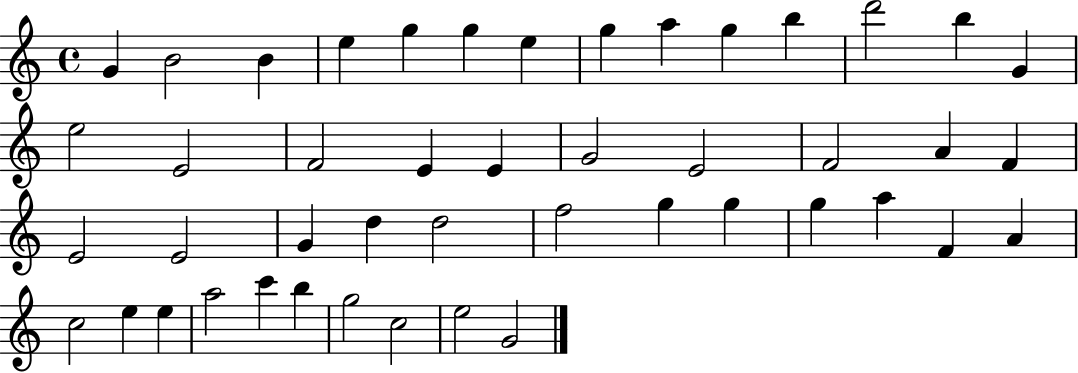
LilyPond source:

{
  \clef treble
  \time 4/4
  \defaultTimeSignature
  \key c \major
  g'4 b'2 b'4 | e''4 g''4 g''4 e''4 | g''4 a''4 g''4 b''4 | d'''2 b''4 g'4 | \break e''2 e'2 | f'2 e'4 e'4 | g'2 e'2 | f'2 a'4 f'4 | \break e'2 e'2 | g'4 d''4 d''2 | f''2 g''4 g''4 | g''4 a''4 f'4 a'4 | \break c''2 e''4 e''4 | a''2 c'''4 b''4 | g''2 c''2 | e''2 g'2 | \break \bar "|."
}